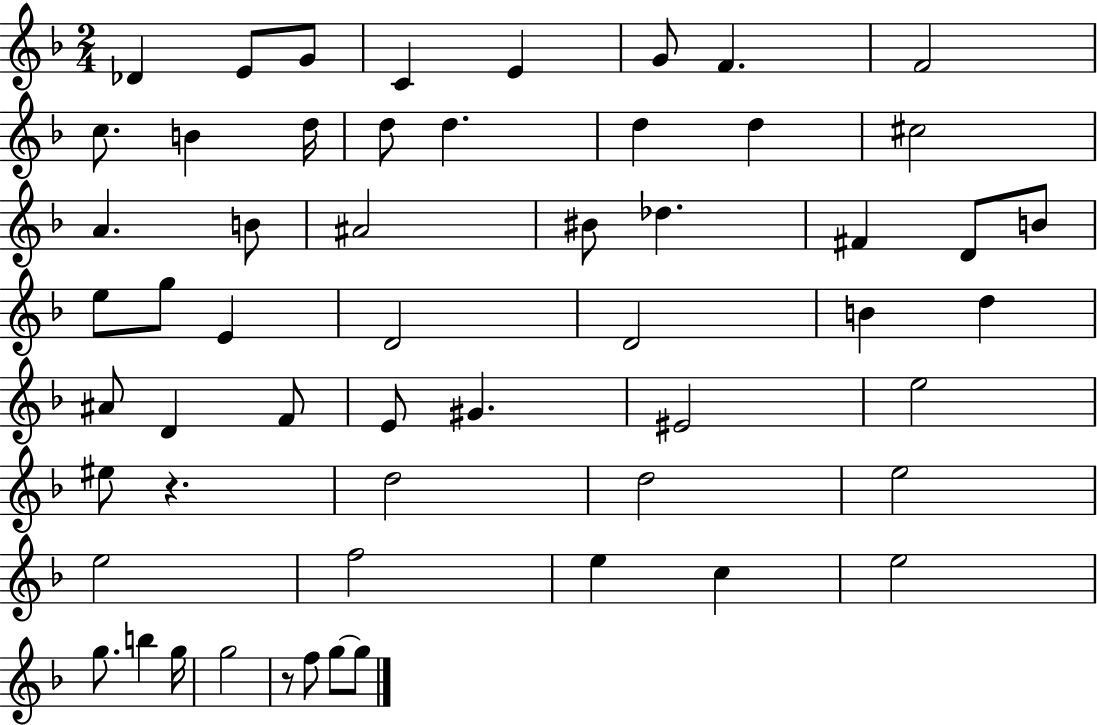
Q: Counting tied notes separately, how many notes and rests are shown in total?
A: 56